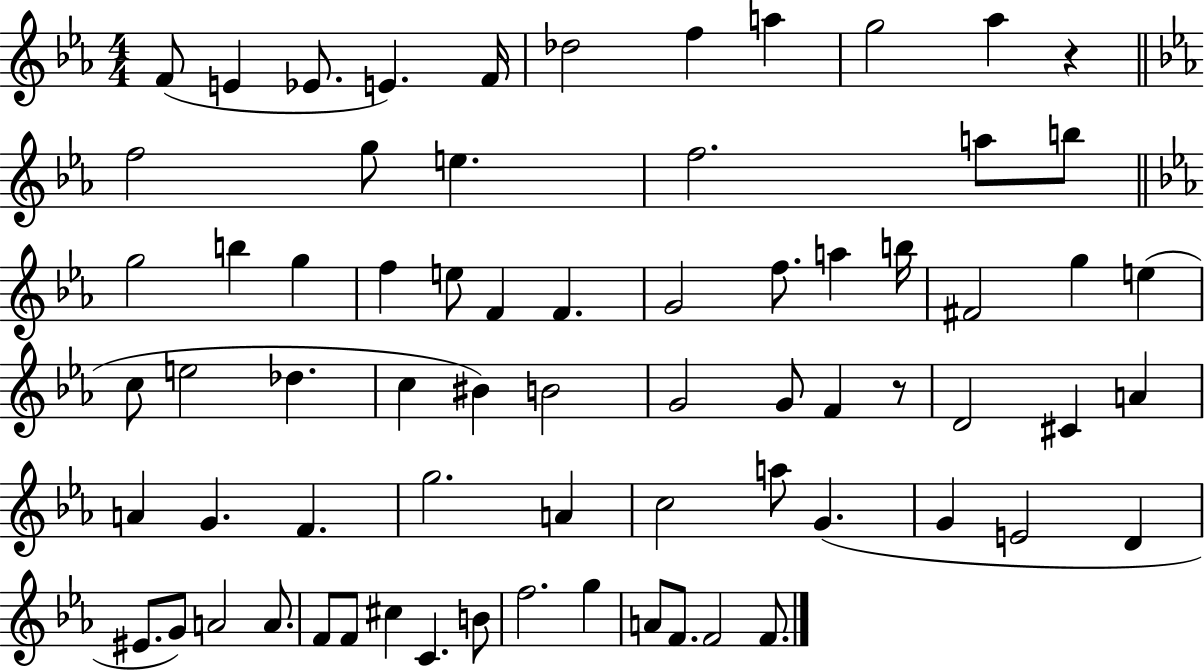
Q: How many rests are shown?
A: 2